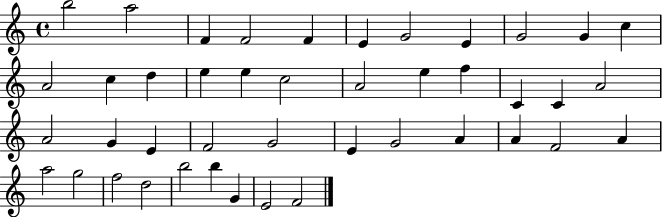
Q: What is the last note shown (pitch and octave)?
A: F4